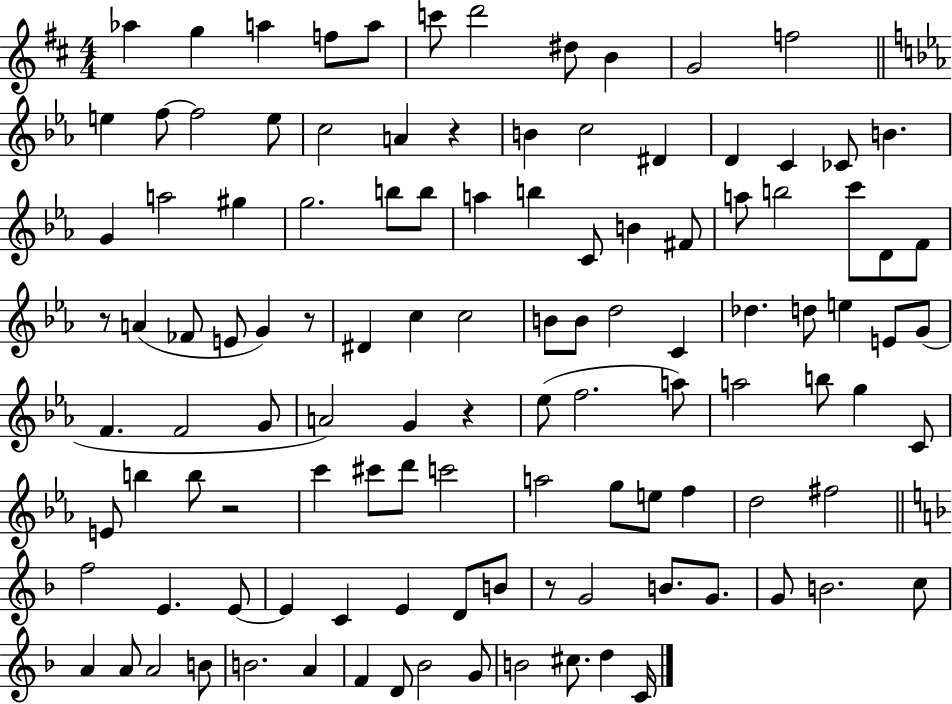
X:1
T:
M:4/4
L:1/8
K:D
_a2 g2 =a2 =f =a | =c' d'4 ^d B2 | G4 =f4 ||
K:Eb
=e2 f- f4 =e | c4 =A2 z2 | =B2 c4 ^D2 | D2 C2 _C =B3 |
G2 =a4 ^g2 | g6 =b =b | =a2 =b2 C =B2 ^F | =a =b4 c' D F |
z (=A2 _F =E G2) z | ^D2 c2 c4 | =B =B d4 C2 | _d3 =d =e2 =E (G |
F3 F4 G | =A4) G2 z2 | (e f6 =a) | =a4 =b g2 C |
=E =b2 =b z4 | c'2 ^c' d' =c'4 | =a4 g =e f2 | d4 ^f4 ||
K:Dm
f4 E3 E- | E2 C2 E2 D =B | z G4 =B3/2 G3/2 | G =B6 c |
A2 A A4 =B | =B6 A2 | F2 D B4 G | =B4 ^c3/2 d2 =C/2 |]